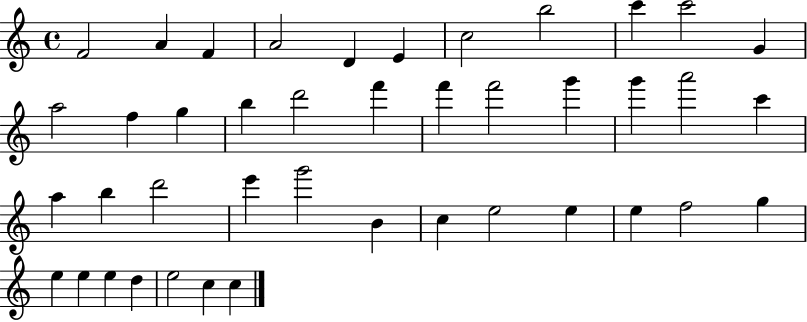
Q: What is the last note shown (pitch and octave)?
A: C5